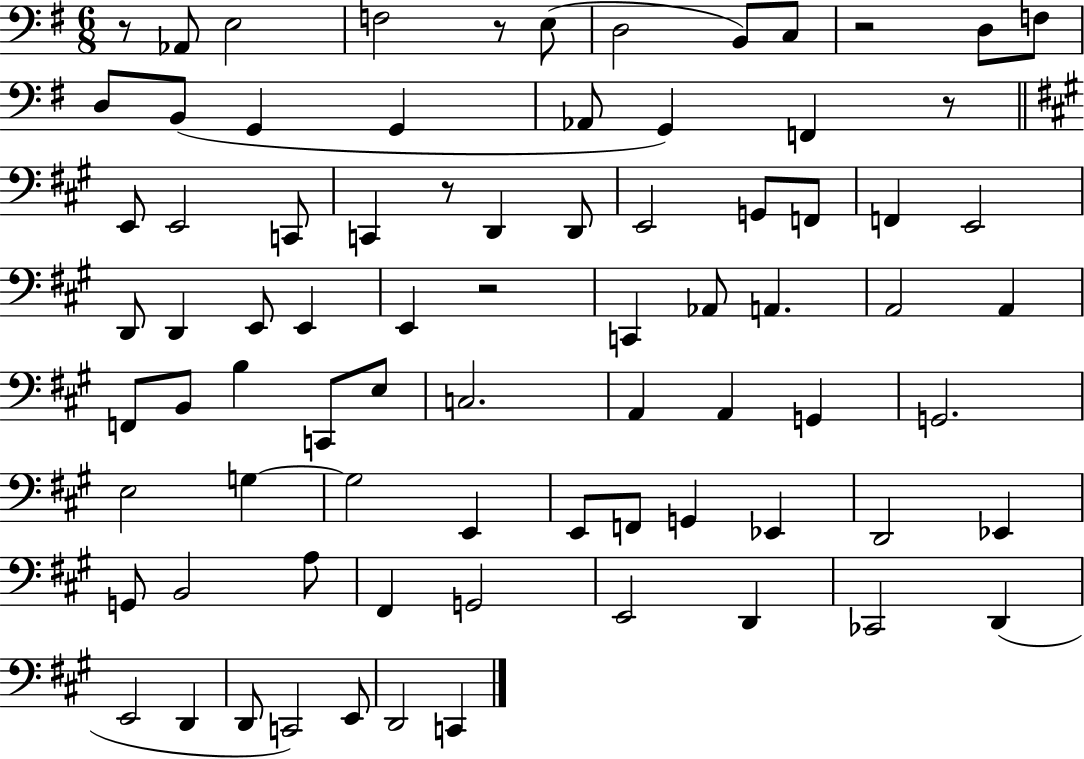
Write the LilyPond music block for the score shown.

{
  \clef bass
  \numericTimeSignature
  \time 6/8
  \key g \major
  r8 aes,8 e2 | f2 r8 e8( | d2 b,8) c8 | r2 d8 f8 | \break d8 b,8( g,4 g,4 | aes,8 g,4) f,4 r8 | \bar "||" \break \key a \major e,8 e,2 c,8 | c,4 r8 d,4 d,8 | e,2 g,8 f,8 | f,4 e,2 | \break d,8 d,4 e,8 e,4 | e,4 r2 | c,4 aes,8 a,4. | a,2 a,4 | \break f,8 b,8 b4 c,8 e8 | c2. | a,4 a,4 g,4 | g,2. | \break e2 g4~ | g2 e,4 | e,8 f,8 g,4 ees,4 | d,2 ees,4 | \break g,8 b,2 a8 | fis,4 g,2 | e,2 d,4 | ces,2 d,4( | \break e,2 d,4 | d,8 c,2) e,8 | d,2 c,4 | \bar "|."
}